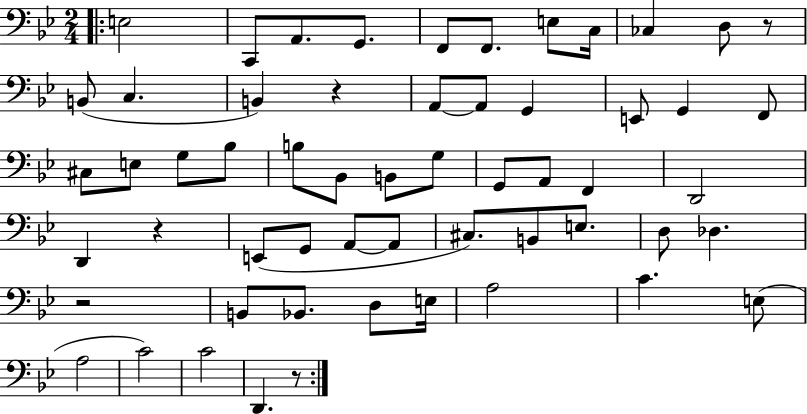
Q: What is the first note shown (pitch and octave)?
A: E3